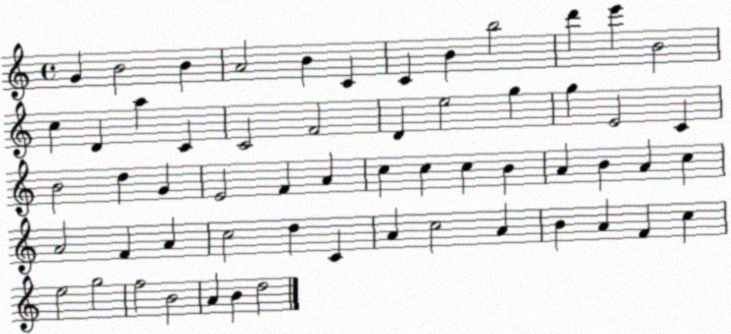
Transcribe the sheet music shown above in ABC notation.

X:1
T:
M:C
L:1/8
K:C
G2 B4 B2 | A4 B2 C2 | C2 B2 b4 | d'2 e'2 B4 |
c2 D2 a2 C2 | C4 F4 | D2 e4 g2 | g2 E4 C2 |
B4 d2 G2 | E4 F2 A2 | c2 c2 c2 B2 | A2 B2 A2 c2 |
A4 F2 A2 | c4 d2 C2 | A2 c4 A2 | B2 A2 F2 c2 |
e4 g4 | f4 B4 | A2 B2 d4 |]